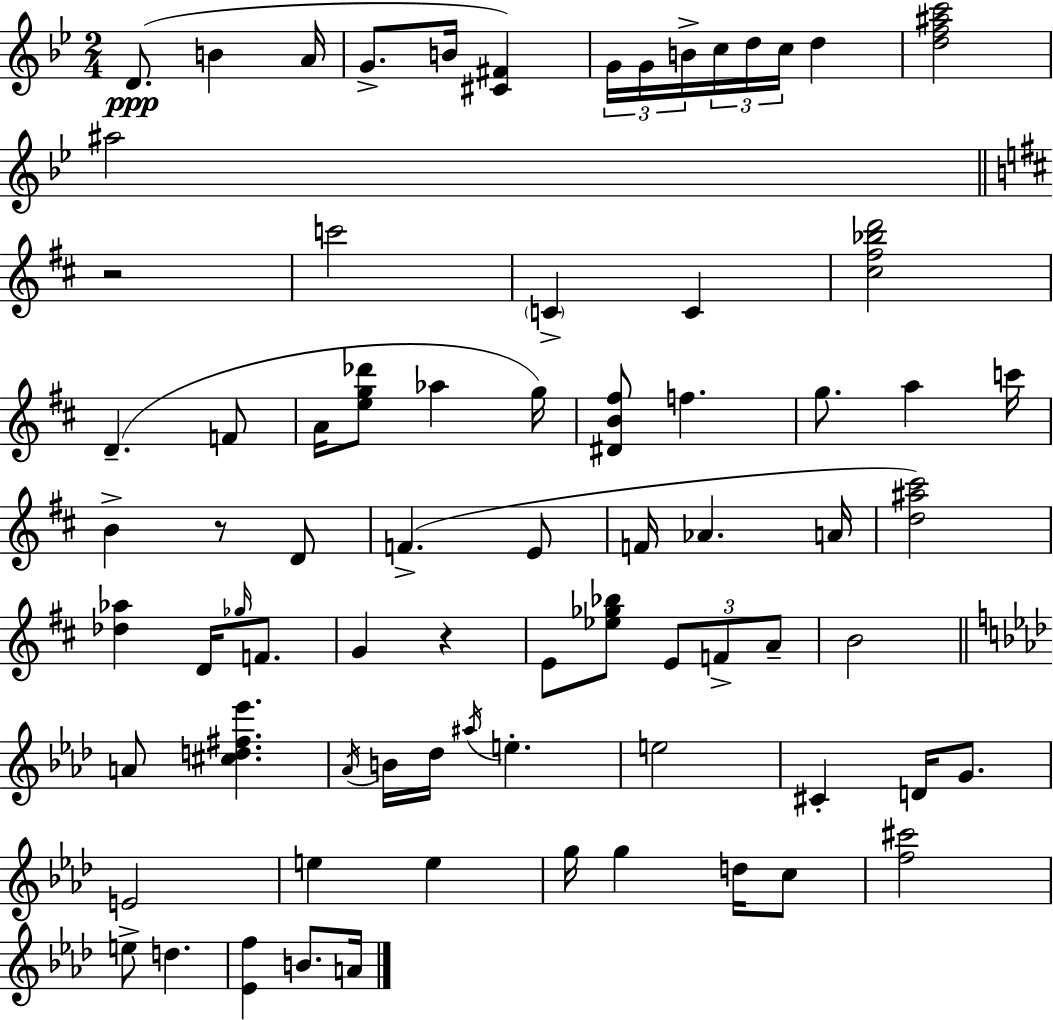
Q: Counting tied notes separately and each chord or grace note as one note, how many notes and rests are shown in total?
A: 76